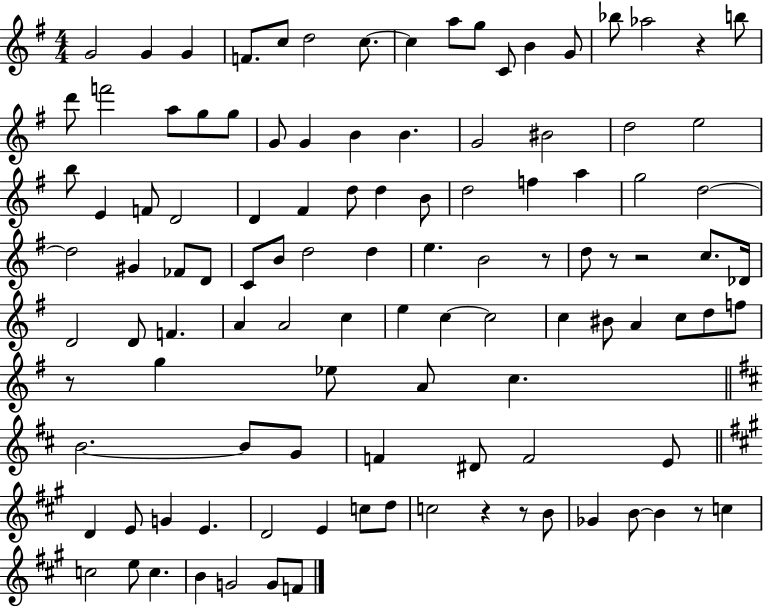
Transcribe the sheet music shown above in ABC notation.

X:1
T:
M:4/4
L:1/8
K:G
G4 G2 G2 | =F3/2 c d4 c3/2- | c2 a g C B2 G | _b _a4 z2 =b |
d' =f'4 a g g | G G2 B2 B3 | G4 ^B4 | d4 e4 |
b E2 =F D4 | D2 F2 d d2 B | d4 =f2 a2 | g4 d4- |
d4 ^G2 _F D | C B d4 d2 | e3 B4 z | d z z4 c3/2 _D/2 |
D4 D =F3 | A2 A4 c2 | e2 c2- c4 | c2 ^B A2 c d =f |
z g2 _e A c3 ||
K:D
B6- B G | =F2 ^D =F4 E ||
K:A
D2 E =G2 E3 | D4 E2 =c d | =c4 z2 z B | _G2 B- B2 z =c2 |
=c4 e =c3 | B2 =G4 =G =F |]